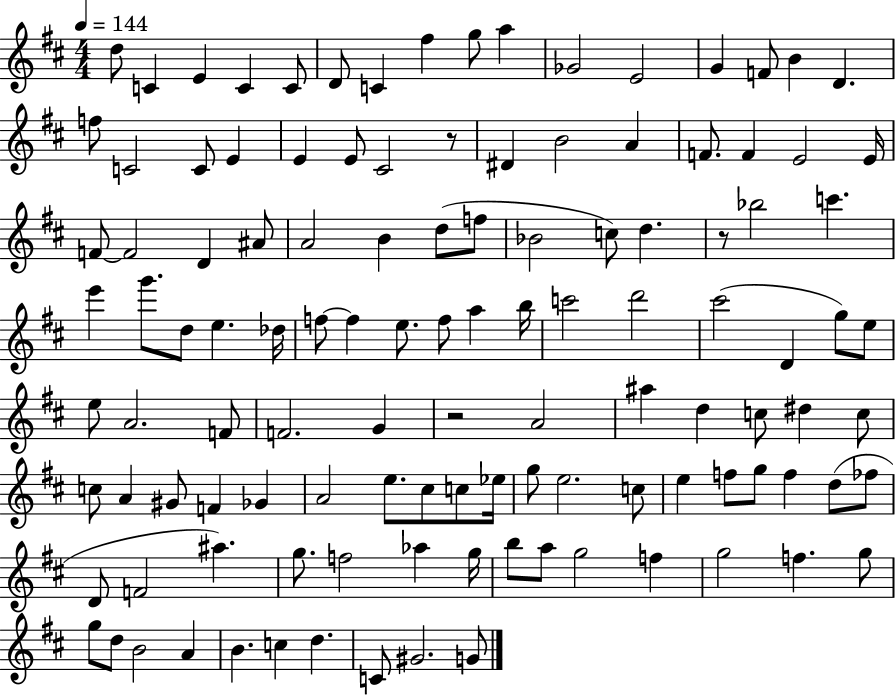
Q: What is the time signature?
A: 4/4